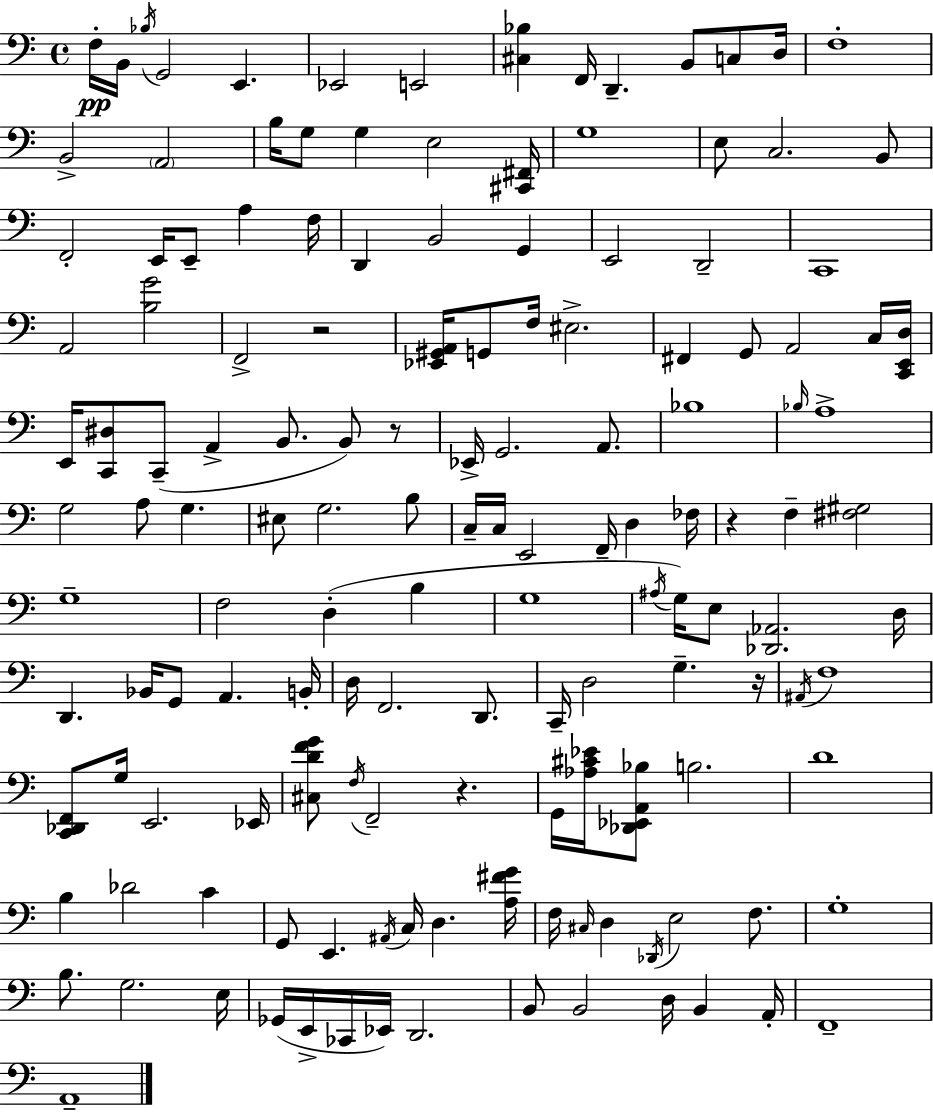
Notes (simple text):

F3/s B2/s {Bb3/s} G2/h E2/q. Eb2/h E2/h [C#3,Bb3]/q F2/s D2/q. B2/e C3/e D3/s F3/w B2/h A2/h B3/s G3/e G3/q E3/h [C#2,F#2]/s G3/w E3/e C3/h. B2/e F2/h E2/s E2/e A3/q F3/s D2/q B2/h G2/q E2/h D2/h C2/w A2/h [B3,G4]/h F2/h R/h [Eb2,G#2,A2]/s G2/e F3/s E#3/h. F#2/q G2/e A2/h C3/s [C2,E2,D3]/s E2/s [C2,D#3]/e C2/e A2/q B2/e. B2/e R/e Eb2/s G2/h. A2/e. Bb3/w {Bb3/s} A3/w G3/h A3/e G3/q. E#3/e G3/h. B3/e C3/s C3/s E2/h F2/s D3/q Fb3/s R/q F3/q [F#3,G#3]/h G3/w F3/h D3/q B3/q G3/w {A#3/s} G3/s E3/e [Db2,Ab2]/h. D3/s D2/q. Bb2/s G2/e A2/q. B2/s D3/s F2/h. D2/e. C2/s D3/h G3/q. R/s {A#2/s} F3/w [C2,Db2,F2]/e G3/s E2/h. Eb2/s [C#3,D4,F4,G4]/e {F3/s} F2/h R/q. G2/s [Ab3,C#4,Eb4]/s [Db2,Eb2,A2,Bb3]/e B3/h. D4/w B3/q Db4/h C4/q G2/e E2/q. {A#2/s} C3/s D3/q. [A3,F#4,G4]/s F3/s {C#3/s} D3/q {Db2/s} E3/h F3/e. G3/w B3/e. G3/h. E3/s Gb2/s E2/s Cb2/s Eb2/s D2/h. B2/e B2/h D3/s B2/q A2/s F2/w A2/w